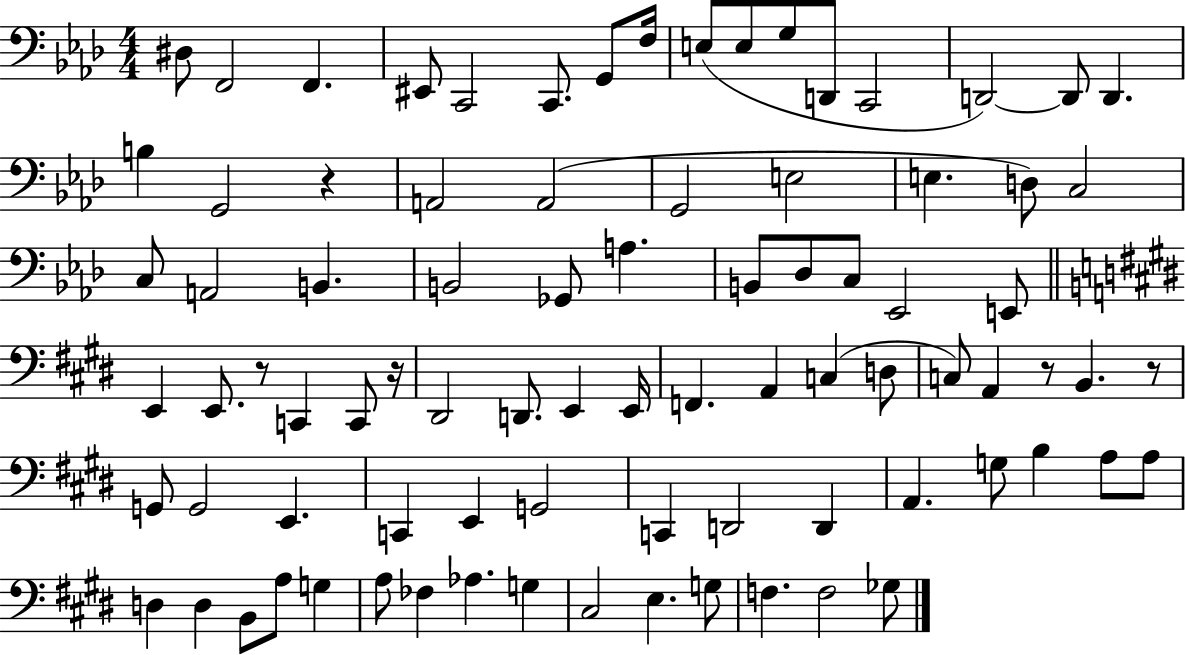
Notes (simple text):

D#3/e F2/h F2/q. E#2/e C2/h C2/e. G2/e F3/s E3/e E3/e G3/e D2/e C2/h D2/h D2/e D2/q. B3/q G2/h R/q A2/h A2/h G2/h E3/h E3/q. D3/e C3/h C3/e A2/h B2/q. B2/h Gb2/e A3/q. B2/e Db3/e C3/e Eb2/h E2/e E2/q E2/e. R/e C2/q C2/e R/s D#2/h D2/e. E2/q E2/s F2/q. A2/q C3/q D3/e C3/e A2/q R/e B2/q. R/e G2/e G2/h E2/q. C2/q E2/q G2/h C2/q D2/h D2/q A2/q. G3/e B3/q A3/e A3/e D3/q D3/q B2/e A3/e G3/q A3/e Fb3/q Ab3/q. G3/q C#3/h E3/q. G3/e F3/q. F3/h Gb3/e